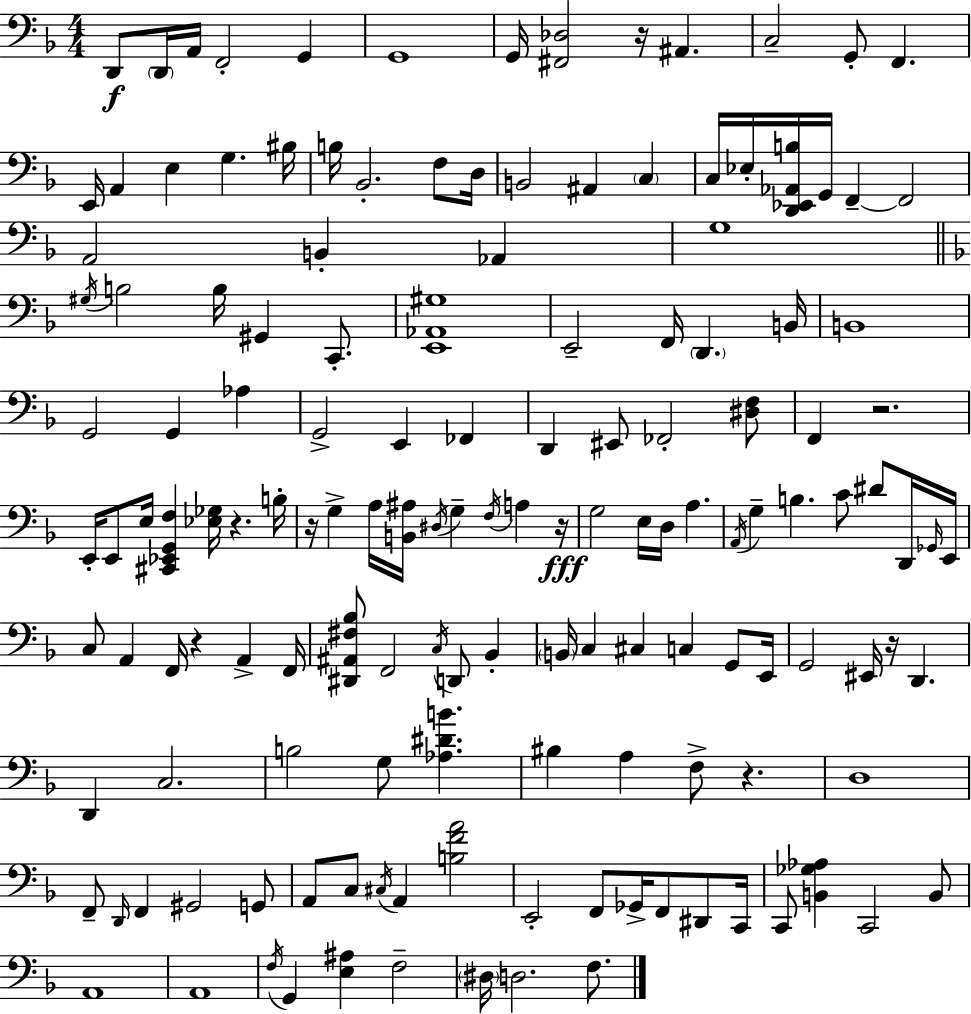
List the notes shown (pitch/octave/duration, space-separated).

D2/e D2/s A2/s F2/h G2/q G2/w G2/s [F#2,Db3]/h R/s A#2/q. C3/h G2/e F2/q. E2/s A2/q E3/q G3/q. B#3/s B3/s Bb2/h. F3/e D3/s B2/h A#2/q C3/q C3/s Eb3/s [D2,Eb2,Ab2,B3]/s G2/s F2/q F2/h A2/h B2/q Ab2/q G3/w {G#3/s} B3/h B3/s G#2/q C2/e. [E2,Ab2,G#3]/w E2/h F2/s D2/q. B2/s B2/w G2/h G2/q Ab3/q G2/h E2/q Fb2/q D2/q E#2/e Fb2/h [D#3,F3]/e F2/q R/h. E2/s E2/e E3/s [C#2,Eb2,G2,F3]/q [Eb3,Gb3]/s R/q. B3/s R/s G3/q A3/s [B2,A#3]/s {D#3/s} G3/q {F3/s} A3/q R/s G3/h E3/s D3/s A3/q. {A2/s} G3/q B3/q. C4/e D#4/e D2/s {Gb2/s} E2/s C3/e A2/q F2/s R/q A2/q F2/s [D#2,A#2,F#3,Bb3]/e F2/h {C3/s} D2/e Bb2/q B2/s C3/q C#3/q C3/q G2/e E2/s G2/h E#2/s R/s D2/q. D2/q C3/h. B3/h G3/e [Ab3,D#4,B4]/q. B#3/q A3/q F3/e R/q. D3/w F2/e {D2/s} F2/q G#2/h G2/e A2/e C3/e {C#3/s} A2/q [B3,F4,A4]/h E2/h F2/e Gb2/s F2/e D#2/e C2/s C2/e [B2,Gb3,Ab3]/q C2/h B2/e A2/w A2/w {F3/s} G2/q [E3,A#3]/q F3/h D#3/s D3/h. F3/e.